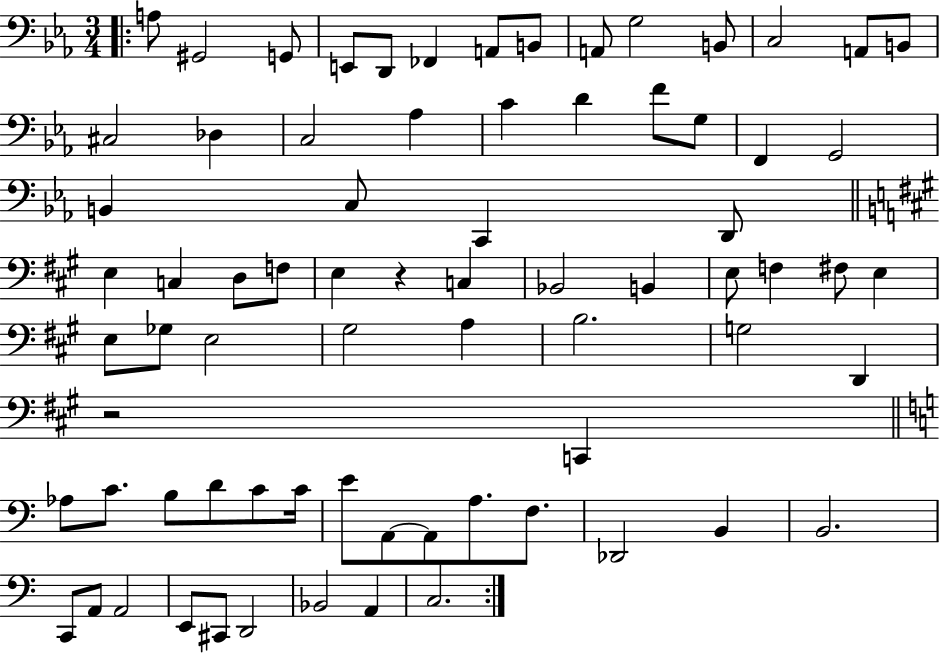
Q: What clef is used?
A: bass